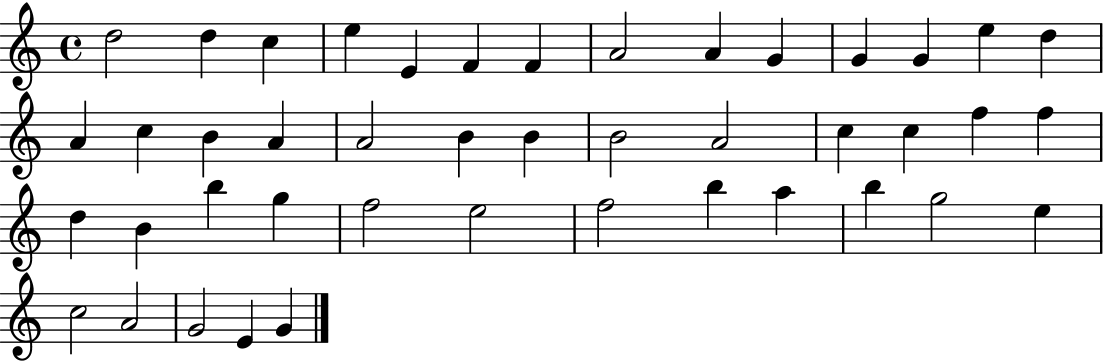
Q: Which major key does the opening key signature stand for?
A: C major